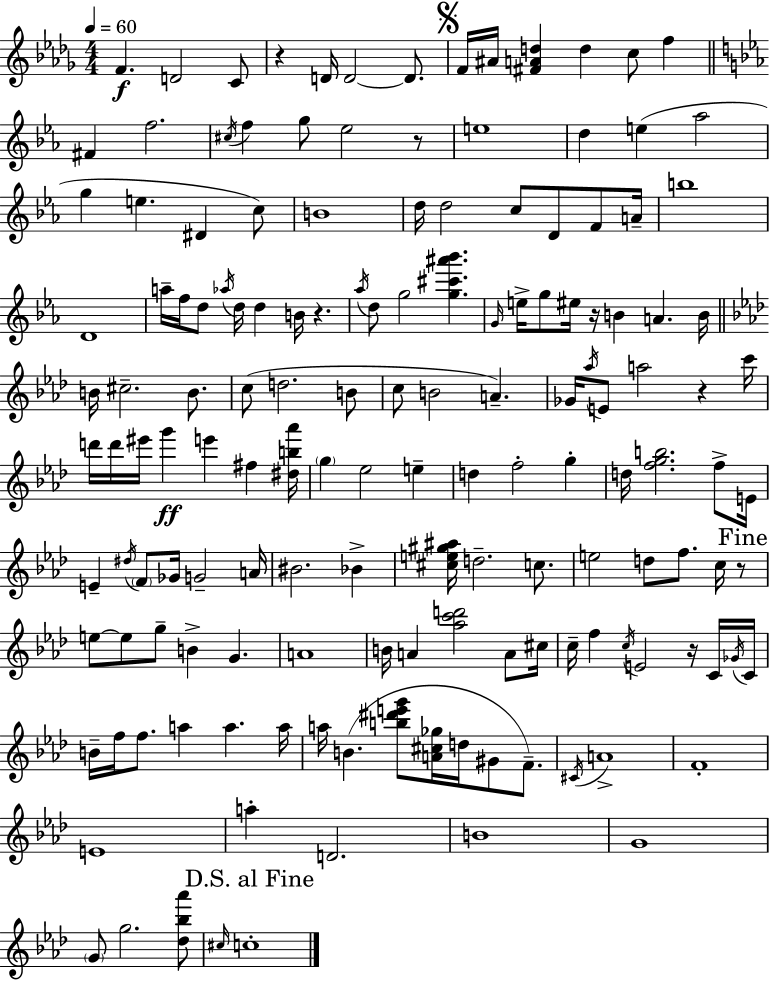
F4/q. D4/h C4/e R/q D4/s D4/h D4/e. F4/s A#4/s [F#4,A4,D5]/q D5/q C5/e F5/q F#4/q F5/h. {C#5/s} F5/q G5/e Eb5/h R/e E5/w D5/q E5/q Ab5/h G5/q E5/q. D#4/q C5/e B4/w D5/s D5/h C5/e D4/e F4/e A4/s B5/w D4/w A5/s F5/s D5/e {Ab5/s} D5/s D5/q B4/s R/q. {Ab5/s} D5/e G5/h [G5,C#6,A#6,Bb6]/q. {G4/s} E5/s G5/e E#5/s R/s B4/q A4/q. B4/s B4/s C#5/h. B4/e. C5/e D5/h. B4/e C5/e B4/h A4/q. Gb4/s {Ab5/s} E4/e A5/h R/q C6/s D6/s D6/s E#6/s G6/q E6/q F#5/q [D#5,B5,Ab6]/s G5/q Eb5/h E5/q D5/q F5/h G5/q D5/s [F5,G5,B5]/h. F5/e E4/s E4/q {D#5/s} F4/e Gb4/s G4/h A4/s B#4/h. Bb4/q [C#5,E5,G#5,A#5]/s D5/h. C5/e. E5/h D5/e F5/e. C5/s R/e E5/e E5/e G5/e B4/q G4/q. A4/w B4/s A4/q [Ab5,C6,D6]/h A4/e C#5/s C5/s F5/q {C5/s} E4/h R/s C4/s {Gb4/s} C4/s B4/s F5/s F5/e. A5/q A5/q. A5/s A5/s B4/q. [B5,D#6,E6,G6]/e [A4,C#5,Gb5]/s D5/s G#4/e F4/e. {C#4/s} A4/w F4/w E4/w A5/q D4/h. B4/w G4/w G4/e G5/h. [Db5,Bb5,Ab6]/e {C#5/s} C5/w